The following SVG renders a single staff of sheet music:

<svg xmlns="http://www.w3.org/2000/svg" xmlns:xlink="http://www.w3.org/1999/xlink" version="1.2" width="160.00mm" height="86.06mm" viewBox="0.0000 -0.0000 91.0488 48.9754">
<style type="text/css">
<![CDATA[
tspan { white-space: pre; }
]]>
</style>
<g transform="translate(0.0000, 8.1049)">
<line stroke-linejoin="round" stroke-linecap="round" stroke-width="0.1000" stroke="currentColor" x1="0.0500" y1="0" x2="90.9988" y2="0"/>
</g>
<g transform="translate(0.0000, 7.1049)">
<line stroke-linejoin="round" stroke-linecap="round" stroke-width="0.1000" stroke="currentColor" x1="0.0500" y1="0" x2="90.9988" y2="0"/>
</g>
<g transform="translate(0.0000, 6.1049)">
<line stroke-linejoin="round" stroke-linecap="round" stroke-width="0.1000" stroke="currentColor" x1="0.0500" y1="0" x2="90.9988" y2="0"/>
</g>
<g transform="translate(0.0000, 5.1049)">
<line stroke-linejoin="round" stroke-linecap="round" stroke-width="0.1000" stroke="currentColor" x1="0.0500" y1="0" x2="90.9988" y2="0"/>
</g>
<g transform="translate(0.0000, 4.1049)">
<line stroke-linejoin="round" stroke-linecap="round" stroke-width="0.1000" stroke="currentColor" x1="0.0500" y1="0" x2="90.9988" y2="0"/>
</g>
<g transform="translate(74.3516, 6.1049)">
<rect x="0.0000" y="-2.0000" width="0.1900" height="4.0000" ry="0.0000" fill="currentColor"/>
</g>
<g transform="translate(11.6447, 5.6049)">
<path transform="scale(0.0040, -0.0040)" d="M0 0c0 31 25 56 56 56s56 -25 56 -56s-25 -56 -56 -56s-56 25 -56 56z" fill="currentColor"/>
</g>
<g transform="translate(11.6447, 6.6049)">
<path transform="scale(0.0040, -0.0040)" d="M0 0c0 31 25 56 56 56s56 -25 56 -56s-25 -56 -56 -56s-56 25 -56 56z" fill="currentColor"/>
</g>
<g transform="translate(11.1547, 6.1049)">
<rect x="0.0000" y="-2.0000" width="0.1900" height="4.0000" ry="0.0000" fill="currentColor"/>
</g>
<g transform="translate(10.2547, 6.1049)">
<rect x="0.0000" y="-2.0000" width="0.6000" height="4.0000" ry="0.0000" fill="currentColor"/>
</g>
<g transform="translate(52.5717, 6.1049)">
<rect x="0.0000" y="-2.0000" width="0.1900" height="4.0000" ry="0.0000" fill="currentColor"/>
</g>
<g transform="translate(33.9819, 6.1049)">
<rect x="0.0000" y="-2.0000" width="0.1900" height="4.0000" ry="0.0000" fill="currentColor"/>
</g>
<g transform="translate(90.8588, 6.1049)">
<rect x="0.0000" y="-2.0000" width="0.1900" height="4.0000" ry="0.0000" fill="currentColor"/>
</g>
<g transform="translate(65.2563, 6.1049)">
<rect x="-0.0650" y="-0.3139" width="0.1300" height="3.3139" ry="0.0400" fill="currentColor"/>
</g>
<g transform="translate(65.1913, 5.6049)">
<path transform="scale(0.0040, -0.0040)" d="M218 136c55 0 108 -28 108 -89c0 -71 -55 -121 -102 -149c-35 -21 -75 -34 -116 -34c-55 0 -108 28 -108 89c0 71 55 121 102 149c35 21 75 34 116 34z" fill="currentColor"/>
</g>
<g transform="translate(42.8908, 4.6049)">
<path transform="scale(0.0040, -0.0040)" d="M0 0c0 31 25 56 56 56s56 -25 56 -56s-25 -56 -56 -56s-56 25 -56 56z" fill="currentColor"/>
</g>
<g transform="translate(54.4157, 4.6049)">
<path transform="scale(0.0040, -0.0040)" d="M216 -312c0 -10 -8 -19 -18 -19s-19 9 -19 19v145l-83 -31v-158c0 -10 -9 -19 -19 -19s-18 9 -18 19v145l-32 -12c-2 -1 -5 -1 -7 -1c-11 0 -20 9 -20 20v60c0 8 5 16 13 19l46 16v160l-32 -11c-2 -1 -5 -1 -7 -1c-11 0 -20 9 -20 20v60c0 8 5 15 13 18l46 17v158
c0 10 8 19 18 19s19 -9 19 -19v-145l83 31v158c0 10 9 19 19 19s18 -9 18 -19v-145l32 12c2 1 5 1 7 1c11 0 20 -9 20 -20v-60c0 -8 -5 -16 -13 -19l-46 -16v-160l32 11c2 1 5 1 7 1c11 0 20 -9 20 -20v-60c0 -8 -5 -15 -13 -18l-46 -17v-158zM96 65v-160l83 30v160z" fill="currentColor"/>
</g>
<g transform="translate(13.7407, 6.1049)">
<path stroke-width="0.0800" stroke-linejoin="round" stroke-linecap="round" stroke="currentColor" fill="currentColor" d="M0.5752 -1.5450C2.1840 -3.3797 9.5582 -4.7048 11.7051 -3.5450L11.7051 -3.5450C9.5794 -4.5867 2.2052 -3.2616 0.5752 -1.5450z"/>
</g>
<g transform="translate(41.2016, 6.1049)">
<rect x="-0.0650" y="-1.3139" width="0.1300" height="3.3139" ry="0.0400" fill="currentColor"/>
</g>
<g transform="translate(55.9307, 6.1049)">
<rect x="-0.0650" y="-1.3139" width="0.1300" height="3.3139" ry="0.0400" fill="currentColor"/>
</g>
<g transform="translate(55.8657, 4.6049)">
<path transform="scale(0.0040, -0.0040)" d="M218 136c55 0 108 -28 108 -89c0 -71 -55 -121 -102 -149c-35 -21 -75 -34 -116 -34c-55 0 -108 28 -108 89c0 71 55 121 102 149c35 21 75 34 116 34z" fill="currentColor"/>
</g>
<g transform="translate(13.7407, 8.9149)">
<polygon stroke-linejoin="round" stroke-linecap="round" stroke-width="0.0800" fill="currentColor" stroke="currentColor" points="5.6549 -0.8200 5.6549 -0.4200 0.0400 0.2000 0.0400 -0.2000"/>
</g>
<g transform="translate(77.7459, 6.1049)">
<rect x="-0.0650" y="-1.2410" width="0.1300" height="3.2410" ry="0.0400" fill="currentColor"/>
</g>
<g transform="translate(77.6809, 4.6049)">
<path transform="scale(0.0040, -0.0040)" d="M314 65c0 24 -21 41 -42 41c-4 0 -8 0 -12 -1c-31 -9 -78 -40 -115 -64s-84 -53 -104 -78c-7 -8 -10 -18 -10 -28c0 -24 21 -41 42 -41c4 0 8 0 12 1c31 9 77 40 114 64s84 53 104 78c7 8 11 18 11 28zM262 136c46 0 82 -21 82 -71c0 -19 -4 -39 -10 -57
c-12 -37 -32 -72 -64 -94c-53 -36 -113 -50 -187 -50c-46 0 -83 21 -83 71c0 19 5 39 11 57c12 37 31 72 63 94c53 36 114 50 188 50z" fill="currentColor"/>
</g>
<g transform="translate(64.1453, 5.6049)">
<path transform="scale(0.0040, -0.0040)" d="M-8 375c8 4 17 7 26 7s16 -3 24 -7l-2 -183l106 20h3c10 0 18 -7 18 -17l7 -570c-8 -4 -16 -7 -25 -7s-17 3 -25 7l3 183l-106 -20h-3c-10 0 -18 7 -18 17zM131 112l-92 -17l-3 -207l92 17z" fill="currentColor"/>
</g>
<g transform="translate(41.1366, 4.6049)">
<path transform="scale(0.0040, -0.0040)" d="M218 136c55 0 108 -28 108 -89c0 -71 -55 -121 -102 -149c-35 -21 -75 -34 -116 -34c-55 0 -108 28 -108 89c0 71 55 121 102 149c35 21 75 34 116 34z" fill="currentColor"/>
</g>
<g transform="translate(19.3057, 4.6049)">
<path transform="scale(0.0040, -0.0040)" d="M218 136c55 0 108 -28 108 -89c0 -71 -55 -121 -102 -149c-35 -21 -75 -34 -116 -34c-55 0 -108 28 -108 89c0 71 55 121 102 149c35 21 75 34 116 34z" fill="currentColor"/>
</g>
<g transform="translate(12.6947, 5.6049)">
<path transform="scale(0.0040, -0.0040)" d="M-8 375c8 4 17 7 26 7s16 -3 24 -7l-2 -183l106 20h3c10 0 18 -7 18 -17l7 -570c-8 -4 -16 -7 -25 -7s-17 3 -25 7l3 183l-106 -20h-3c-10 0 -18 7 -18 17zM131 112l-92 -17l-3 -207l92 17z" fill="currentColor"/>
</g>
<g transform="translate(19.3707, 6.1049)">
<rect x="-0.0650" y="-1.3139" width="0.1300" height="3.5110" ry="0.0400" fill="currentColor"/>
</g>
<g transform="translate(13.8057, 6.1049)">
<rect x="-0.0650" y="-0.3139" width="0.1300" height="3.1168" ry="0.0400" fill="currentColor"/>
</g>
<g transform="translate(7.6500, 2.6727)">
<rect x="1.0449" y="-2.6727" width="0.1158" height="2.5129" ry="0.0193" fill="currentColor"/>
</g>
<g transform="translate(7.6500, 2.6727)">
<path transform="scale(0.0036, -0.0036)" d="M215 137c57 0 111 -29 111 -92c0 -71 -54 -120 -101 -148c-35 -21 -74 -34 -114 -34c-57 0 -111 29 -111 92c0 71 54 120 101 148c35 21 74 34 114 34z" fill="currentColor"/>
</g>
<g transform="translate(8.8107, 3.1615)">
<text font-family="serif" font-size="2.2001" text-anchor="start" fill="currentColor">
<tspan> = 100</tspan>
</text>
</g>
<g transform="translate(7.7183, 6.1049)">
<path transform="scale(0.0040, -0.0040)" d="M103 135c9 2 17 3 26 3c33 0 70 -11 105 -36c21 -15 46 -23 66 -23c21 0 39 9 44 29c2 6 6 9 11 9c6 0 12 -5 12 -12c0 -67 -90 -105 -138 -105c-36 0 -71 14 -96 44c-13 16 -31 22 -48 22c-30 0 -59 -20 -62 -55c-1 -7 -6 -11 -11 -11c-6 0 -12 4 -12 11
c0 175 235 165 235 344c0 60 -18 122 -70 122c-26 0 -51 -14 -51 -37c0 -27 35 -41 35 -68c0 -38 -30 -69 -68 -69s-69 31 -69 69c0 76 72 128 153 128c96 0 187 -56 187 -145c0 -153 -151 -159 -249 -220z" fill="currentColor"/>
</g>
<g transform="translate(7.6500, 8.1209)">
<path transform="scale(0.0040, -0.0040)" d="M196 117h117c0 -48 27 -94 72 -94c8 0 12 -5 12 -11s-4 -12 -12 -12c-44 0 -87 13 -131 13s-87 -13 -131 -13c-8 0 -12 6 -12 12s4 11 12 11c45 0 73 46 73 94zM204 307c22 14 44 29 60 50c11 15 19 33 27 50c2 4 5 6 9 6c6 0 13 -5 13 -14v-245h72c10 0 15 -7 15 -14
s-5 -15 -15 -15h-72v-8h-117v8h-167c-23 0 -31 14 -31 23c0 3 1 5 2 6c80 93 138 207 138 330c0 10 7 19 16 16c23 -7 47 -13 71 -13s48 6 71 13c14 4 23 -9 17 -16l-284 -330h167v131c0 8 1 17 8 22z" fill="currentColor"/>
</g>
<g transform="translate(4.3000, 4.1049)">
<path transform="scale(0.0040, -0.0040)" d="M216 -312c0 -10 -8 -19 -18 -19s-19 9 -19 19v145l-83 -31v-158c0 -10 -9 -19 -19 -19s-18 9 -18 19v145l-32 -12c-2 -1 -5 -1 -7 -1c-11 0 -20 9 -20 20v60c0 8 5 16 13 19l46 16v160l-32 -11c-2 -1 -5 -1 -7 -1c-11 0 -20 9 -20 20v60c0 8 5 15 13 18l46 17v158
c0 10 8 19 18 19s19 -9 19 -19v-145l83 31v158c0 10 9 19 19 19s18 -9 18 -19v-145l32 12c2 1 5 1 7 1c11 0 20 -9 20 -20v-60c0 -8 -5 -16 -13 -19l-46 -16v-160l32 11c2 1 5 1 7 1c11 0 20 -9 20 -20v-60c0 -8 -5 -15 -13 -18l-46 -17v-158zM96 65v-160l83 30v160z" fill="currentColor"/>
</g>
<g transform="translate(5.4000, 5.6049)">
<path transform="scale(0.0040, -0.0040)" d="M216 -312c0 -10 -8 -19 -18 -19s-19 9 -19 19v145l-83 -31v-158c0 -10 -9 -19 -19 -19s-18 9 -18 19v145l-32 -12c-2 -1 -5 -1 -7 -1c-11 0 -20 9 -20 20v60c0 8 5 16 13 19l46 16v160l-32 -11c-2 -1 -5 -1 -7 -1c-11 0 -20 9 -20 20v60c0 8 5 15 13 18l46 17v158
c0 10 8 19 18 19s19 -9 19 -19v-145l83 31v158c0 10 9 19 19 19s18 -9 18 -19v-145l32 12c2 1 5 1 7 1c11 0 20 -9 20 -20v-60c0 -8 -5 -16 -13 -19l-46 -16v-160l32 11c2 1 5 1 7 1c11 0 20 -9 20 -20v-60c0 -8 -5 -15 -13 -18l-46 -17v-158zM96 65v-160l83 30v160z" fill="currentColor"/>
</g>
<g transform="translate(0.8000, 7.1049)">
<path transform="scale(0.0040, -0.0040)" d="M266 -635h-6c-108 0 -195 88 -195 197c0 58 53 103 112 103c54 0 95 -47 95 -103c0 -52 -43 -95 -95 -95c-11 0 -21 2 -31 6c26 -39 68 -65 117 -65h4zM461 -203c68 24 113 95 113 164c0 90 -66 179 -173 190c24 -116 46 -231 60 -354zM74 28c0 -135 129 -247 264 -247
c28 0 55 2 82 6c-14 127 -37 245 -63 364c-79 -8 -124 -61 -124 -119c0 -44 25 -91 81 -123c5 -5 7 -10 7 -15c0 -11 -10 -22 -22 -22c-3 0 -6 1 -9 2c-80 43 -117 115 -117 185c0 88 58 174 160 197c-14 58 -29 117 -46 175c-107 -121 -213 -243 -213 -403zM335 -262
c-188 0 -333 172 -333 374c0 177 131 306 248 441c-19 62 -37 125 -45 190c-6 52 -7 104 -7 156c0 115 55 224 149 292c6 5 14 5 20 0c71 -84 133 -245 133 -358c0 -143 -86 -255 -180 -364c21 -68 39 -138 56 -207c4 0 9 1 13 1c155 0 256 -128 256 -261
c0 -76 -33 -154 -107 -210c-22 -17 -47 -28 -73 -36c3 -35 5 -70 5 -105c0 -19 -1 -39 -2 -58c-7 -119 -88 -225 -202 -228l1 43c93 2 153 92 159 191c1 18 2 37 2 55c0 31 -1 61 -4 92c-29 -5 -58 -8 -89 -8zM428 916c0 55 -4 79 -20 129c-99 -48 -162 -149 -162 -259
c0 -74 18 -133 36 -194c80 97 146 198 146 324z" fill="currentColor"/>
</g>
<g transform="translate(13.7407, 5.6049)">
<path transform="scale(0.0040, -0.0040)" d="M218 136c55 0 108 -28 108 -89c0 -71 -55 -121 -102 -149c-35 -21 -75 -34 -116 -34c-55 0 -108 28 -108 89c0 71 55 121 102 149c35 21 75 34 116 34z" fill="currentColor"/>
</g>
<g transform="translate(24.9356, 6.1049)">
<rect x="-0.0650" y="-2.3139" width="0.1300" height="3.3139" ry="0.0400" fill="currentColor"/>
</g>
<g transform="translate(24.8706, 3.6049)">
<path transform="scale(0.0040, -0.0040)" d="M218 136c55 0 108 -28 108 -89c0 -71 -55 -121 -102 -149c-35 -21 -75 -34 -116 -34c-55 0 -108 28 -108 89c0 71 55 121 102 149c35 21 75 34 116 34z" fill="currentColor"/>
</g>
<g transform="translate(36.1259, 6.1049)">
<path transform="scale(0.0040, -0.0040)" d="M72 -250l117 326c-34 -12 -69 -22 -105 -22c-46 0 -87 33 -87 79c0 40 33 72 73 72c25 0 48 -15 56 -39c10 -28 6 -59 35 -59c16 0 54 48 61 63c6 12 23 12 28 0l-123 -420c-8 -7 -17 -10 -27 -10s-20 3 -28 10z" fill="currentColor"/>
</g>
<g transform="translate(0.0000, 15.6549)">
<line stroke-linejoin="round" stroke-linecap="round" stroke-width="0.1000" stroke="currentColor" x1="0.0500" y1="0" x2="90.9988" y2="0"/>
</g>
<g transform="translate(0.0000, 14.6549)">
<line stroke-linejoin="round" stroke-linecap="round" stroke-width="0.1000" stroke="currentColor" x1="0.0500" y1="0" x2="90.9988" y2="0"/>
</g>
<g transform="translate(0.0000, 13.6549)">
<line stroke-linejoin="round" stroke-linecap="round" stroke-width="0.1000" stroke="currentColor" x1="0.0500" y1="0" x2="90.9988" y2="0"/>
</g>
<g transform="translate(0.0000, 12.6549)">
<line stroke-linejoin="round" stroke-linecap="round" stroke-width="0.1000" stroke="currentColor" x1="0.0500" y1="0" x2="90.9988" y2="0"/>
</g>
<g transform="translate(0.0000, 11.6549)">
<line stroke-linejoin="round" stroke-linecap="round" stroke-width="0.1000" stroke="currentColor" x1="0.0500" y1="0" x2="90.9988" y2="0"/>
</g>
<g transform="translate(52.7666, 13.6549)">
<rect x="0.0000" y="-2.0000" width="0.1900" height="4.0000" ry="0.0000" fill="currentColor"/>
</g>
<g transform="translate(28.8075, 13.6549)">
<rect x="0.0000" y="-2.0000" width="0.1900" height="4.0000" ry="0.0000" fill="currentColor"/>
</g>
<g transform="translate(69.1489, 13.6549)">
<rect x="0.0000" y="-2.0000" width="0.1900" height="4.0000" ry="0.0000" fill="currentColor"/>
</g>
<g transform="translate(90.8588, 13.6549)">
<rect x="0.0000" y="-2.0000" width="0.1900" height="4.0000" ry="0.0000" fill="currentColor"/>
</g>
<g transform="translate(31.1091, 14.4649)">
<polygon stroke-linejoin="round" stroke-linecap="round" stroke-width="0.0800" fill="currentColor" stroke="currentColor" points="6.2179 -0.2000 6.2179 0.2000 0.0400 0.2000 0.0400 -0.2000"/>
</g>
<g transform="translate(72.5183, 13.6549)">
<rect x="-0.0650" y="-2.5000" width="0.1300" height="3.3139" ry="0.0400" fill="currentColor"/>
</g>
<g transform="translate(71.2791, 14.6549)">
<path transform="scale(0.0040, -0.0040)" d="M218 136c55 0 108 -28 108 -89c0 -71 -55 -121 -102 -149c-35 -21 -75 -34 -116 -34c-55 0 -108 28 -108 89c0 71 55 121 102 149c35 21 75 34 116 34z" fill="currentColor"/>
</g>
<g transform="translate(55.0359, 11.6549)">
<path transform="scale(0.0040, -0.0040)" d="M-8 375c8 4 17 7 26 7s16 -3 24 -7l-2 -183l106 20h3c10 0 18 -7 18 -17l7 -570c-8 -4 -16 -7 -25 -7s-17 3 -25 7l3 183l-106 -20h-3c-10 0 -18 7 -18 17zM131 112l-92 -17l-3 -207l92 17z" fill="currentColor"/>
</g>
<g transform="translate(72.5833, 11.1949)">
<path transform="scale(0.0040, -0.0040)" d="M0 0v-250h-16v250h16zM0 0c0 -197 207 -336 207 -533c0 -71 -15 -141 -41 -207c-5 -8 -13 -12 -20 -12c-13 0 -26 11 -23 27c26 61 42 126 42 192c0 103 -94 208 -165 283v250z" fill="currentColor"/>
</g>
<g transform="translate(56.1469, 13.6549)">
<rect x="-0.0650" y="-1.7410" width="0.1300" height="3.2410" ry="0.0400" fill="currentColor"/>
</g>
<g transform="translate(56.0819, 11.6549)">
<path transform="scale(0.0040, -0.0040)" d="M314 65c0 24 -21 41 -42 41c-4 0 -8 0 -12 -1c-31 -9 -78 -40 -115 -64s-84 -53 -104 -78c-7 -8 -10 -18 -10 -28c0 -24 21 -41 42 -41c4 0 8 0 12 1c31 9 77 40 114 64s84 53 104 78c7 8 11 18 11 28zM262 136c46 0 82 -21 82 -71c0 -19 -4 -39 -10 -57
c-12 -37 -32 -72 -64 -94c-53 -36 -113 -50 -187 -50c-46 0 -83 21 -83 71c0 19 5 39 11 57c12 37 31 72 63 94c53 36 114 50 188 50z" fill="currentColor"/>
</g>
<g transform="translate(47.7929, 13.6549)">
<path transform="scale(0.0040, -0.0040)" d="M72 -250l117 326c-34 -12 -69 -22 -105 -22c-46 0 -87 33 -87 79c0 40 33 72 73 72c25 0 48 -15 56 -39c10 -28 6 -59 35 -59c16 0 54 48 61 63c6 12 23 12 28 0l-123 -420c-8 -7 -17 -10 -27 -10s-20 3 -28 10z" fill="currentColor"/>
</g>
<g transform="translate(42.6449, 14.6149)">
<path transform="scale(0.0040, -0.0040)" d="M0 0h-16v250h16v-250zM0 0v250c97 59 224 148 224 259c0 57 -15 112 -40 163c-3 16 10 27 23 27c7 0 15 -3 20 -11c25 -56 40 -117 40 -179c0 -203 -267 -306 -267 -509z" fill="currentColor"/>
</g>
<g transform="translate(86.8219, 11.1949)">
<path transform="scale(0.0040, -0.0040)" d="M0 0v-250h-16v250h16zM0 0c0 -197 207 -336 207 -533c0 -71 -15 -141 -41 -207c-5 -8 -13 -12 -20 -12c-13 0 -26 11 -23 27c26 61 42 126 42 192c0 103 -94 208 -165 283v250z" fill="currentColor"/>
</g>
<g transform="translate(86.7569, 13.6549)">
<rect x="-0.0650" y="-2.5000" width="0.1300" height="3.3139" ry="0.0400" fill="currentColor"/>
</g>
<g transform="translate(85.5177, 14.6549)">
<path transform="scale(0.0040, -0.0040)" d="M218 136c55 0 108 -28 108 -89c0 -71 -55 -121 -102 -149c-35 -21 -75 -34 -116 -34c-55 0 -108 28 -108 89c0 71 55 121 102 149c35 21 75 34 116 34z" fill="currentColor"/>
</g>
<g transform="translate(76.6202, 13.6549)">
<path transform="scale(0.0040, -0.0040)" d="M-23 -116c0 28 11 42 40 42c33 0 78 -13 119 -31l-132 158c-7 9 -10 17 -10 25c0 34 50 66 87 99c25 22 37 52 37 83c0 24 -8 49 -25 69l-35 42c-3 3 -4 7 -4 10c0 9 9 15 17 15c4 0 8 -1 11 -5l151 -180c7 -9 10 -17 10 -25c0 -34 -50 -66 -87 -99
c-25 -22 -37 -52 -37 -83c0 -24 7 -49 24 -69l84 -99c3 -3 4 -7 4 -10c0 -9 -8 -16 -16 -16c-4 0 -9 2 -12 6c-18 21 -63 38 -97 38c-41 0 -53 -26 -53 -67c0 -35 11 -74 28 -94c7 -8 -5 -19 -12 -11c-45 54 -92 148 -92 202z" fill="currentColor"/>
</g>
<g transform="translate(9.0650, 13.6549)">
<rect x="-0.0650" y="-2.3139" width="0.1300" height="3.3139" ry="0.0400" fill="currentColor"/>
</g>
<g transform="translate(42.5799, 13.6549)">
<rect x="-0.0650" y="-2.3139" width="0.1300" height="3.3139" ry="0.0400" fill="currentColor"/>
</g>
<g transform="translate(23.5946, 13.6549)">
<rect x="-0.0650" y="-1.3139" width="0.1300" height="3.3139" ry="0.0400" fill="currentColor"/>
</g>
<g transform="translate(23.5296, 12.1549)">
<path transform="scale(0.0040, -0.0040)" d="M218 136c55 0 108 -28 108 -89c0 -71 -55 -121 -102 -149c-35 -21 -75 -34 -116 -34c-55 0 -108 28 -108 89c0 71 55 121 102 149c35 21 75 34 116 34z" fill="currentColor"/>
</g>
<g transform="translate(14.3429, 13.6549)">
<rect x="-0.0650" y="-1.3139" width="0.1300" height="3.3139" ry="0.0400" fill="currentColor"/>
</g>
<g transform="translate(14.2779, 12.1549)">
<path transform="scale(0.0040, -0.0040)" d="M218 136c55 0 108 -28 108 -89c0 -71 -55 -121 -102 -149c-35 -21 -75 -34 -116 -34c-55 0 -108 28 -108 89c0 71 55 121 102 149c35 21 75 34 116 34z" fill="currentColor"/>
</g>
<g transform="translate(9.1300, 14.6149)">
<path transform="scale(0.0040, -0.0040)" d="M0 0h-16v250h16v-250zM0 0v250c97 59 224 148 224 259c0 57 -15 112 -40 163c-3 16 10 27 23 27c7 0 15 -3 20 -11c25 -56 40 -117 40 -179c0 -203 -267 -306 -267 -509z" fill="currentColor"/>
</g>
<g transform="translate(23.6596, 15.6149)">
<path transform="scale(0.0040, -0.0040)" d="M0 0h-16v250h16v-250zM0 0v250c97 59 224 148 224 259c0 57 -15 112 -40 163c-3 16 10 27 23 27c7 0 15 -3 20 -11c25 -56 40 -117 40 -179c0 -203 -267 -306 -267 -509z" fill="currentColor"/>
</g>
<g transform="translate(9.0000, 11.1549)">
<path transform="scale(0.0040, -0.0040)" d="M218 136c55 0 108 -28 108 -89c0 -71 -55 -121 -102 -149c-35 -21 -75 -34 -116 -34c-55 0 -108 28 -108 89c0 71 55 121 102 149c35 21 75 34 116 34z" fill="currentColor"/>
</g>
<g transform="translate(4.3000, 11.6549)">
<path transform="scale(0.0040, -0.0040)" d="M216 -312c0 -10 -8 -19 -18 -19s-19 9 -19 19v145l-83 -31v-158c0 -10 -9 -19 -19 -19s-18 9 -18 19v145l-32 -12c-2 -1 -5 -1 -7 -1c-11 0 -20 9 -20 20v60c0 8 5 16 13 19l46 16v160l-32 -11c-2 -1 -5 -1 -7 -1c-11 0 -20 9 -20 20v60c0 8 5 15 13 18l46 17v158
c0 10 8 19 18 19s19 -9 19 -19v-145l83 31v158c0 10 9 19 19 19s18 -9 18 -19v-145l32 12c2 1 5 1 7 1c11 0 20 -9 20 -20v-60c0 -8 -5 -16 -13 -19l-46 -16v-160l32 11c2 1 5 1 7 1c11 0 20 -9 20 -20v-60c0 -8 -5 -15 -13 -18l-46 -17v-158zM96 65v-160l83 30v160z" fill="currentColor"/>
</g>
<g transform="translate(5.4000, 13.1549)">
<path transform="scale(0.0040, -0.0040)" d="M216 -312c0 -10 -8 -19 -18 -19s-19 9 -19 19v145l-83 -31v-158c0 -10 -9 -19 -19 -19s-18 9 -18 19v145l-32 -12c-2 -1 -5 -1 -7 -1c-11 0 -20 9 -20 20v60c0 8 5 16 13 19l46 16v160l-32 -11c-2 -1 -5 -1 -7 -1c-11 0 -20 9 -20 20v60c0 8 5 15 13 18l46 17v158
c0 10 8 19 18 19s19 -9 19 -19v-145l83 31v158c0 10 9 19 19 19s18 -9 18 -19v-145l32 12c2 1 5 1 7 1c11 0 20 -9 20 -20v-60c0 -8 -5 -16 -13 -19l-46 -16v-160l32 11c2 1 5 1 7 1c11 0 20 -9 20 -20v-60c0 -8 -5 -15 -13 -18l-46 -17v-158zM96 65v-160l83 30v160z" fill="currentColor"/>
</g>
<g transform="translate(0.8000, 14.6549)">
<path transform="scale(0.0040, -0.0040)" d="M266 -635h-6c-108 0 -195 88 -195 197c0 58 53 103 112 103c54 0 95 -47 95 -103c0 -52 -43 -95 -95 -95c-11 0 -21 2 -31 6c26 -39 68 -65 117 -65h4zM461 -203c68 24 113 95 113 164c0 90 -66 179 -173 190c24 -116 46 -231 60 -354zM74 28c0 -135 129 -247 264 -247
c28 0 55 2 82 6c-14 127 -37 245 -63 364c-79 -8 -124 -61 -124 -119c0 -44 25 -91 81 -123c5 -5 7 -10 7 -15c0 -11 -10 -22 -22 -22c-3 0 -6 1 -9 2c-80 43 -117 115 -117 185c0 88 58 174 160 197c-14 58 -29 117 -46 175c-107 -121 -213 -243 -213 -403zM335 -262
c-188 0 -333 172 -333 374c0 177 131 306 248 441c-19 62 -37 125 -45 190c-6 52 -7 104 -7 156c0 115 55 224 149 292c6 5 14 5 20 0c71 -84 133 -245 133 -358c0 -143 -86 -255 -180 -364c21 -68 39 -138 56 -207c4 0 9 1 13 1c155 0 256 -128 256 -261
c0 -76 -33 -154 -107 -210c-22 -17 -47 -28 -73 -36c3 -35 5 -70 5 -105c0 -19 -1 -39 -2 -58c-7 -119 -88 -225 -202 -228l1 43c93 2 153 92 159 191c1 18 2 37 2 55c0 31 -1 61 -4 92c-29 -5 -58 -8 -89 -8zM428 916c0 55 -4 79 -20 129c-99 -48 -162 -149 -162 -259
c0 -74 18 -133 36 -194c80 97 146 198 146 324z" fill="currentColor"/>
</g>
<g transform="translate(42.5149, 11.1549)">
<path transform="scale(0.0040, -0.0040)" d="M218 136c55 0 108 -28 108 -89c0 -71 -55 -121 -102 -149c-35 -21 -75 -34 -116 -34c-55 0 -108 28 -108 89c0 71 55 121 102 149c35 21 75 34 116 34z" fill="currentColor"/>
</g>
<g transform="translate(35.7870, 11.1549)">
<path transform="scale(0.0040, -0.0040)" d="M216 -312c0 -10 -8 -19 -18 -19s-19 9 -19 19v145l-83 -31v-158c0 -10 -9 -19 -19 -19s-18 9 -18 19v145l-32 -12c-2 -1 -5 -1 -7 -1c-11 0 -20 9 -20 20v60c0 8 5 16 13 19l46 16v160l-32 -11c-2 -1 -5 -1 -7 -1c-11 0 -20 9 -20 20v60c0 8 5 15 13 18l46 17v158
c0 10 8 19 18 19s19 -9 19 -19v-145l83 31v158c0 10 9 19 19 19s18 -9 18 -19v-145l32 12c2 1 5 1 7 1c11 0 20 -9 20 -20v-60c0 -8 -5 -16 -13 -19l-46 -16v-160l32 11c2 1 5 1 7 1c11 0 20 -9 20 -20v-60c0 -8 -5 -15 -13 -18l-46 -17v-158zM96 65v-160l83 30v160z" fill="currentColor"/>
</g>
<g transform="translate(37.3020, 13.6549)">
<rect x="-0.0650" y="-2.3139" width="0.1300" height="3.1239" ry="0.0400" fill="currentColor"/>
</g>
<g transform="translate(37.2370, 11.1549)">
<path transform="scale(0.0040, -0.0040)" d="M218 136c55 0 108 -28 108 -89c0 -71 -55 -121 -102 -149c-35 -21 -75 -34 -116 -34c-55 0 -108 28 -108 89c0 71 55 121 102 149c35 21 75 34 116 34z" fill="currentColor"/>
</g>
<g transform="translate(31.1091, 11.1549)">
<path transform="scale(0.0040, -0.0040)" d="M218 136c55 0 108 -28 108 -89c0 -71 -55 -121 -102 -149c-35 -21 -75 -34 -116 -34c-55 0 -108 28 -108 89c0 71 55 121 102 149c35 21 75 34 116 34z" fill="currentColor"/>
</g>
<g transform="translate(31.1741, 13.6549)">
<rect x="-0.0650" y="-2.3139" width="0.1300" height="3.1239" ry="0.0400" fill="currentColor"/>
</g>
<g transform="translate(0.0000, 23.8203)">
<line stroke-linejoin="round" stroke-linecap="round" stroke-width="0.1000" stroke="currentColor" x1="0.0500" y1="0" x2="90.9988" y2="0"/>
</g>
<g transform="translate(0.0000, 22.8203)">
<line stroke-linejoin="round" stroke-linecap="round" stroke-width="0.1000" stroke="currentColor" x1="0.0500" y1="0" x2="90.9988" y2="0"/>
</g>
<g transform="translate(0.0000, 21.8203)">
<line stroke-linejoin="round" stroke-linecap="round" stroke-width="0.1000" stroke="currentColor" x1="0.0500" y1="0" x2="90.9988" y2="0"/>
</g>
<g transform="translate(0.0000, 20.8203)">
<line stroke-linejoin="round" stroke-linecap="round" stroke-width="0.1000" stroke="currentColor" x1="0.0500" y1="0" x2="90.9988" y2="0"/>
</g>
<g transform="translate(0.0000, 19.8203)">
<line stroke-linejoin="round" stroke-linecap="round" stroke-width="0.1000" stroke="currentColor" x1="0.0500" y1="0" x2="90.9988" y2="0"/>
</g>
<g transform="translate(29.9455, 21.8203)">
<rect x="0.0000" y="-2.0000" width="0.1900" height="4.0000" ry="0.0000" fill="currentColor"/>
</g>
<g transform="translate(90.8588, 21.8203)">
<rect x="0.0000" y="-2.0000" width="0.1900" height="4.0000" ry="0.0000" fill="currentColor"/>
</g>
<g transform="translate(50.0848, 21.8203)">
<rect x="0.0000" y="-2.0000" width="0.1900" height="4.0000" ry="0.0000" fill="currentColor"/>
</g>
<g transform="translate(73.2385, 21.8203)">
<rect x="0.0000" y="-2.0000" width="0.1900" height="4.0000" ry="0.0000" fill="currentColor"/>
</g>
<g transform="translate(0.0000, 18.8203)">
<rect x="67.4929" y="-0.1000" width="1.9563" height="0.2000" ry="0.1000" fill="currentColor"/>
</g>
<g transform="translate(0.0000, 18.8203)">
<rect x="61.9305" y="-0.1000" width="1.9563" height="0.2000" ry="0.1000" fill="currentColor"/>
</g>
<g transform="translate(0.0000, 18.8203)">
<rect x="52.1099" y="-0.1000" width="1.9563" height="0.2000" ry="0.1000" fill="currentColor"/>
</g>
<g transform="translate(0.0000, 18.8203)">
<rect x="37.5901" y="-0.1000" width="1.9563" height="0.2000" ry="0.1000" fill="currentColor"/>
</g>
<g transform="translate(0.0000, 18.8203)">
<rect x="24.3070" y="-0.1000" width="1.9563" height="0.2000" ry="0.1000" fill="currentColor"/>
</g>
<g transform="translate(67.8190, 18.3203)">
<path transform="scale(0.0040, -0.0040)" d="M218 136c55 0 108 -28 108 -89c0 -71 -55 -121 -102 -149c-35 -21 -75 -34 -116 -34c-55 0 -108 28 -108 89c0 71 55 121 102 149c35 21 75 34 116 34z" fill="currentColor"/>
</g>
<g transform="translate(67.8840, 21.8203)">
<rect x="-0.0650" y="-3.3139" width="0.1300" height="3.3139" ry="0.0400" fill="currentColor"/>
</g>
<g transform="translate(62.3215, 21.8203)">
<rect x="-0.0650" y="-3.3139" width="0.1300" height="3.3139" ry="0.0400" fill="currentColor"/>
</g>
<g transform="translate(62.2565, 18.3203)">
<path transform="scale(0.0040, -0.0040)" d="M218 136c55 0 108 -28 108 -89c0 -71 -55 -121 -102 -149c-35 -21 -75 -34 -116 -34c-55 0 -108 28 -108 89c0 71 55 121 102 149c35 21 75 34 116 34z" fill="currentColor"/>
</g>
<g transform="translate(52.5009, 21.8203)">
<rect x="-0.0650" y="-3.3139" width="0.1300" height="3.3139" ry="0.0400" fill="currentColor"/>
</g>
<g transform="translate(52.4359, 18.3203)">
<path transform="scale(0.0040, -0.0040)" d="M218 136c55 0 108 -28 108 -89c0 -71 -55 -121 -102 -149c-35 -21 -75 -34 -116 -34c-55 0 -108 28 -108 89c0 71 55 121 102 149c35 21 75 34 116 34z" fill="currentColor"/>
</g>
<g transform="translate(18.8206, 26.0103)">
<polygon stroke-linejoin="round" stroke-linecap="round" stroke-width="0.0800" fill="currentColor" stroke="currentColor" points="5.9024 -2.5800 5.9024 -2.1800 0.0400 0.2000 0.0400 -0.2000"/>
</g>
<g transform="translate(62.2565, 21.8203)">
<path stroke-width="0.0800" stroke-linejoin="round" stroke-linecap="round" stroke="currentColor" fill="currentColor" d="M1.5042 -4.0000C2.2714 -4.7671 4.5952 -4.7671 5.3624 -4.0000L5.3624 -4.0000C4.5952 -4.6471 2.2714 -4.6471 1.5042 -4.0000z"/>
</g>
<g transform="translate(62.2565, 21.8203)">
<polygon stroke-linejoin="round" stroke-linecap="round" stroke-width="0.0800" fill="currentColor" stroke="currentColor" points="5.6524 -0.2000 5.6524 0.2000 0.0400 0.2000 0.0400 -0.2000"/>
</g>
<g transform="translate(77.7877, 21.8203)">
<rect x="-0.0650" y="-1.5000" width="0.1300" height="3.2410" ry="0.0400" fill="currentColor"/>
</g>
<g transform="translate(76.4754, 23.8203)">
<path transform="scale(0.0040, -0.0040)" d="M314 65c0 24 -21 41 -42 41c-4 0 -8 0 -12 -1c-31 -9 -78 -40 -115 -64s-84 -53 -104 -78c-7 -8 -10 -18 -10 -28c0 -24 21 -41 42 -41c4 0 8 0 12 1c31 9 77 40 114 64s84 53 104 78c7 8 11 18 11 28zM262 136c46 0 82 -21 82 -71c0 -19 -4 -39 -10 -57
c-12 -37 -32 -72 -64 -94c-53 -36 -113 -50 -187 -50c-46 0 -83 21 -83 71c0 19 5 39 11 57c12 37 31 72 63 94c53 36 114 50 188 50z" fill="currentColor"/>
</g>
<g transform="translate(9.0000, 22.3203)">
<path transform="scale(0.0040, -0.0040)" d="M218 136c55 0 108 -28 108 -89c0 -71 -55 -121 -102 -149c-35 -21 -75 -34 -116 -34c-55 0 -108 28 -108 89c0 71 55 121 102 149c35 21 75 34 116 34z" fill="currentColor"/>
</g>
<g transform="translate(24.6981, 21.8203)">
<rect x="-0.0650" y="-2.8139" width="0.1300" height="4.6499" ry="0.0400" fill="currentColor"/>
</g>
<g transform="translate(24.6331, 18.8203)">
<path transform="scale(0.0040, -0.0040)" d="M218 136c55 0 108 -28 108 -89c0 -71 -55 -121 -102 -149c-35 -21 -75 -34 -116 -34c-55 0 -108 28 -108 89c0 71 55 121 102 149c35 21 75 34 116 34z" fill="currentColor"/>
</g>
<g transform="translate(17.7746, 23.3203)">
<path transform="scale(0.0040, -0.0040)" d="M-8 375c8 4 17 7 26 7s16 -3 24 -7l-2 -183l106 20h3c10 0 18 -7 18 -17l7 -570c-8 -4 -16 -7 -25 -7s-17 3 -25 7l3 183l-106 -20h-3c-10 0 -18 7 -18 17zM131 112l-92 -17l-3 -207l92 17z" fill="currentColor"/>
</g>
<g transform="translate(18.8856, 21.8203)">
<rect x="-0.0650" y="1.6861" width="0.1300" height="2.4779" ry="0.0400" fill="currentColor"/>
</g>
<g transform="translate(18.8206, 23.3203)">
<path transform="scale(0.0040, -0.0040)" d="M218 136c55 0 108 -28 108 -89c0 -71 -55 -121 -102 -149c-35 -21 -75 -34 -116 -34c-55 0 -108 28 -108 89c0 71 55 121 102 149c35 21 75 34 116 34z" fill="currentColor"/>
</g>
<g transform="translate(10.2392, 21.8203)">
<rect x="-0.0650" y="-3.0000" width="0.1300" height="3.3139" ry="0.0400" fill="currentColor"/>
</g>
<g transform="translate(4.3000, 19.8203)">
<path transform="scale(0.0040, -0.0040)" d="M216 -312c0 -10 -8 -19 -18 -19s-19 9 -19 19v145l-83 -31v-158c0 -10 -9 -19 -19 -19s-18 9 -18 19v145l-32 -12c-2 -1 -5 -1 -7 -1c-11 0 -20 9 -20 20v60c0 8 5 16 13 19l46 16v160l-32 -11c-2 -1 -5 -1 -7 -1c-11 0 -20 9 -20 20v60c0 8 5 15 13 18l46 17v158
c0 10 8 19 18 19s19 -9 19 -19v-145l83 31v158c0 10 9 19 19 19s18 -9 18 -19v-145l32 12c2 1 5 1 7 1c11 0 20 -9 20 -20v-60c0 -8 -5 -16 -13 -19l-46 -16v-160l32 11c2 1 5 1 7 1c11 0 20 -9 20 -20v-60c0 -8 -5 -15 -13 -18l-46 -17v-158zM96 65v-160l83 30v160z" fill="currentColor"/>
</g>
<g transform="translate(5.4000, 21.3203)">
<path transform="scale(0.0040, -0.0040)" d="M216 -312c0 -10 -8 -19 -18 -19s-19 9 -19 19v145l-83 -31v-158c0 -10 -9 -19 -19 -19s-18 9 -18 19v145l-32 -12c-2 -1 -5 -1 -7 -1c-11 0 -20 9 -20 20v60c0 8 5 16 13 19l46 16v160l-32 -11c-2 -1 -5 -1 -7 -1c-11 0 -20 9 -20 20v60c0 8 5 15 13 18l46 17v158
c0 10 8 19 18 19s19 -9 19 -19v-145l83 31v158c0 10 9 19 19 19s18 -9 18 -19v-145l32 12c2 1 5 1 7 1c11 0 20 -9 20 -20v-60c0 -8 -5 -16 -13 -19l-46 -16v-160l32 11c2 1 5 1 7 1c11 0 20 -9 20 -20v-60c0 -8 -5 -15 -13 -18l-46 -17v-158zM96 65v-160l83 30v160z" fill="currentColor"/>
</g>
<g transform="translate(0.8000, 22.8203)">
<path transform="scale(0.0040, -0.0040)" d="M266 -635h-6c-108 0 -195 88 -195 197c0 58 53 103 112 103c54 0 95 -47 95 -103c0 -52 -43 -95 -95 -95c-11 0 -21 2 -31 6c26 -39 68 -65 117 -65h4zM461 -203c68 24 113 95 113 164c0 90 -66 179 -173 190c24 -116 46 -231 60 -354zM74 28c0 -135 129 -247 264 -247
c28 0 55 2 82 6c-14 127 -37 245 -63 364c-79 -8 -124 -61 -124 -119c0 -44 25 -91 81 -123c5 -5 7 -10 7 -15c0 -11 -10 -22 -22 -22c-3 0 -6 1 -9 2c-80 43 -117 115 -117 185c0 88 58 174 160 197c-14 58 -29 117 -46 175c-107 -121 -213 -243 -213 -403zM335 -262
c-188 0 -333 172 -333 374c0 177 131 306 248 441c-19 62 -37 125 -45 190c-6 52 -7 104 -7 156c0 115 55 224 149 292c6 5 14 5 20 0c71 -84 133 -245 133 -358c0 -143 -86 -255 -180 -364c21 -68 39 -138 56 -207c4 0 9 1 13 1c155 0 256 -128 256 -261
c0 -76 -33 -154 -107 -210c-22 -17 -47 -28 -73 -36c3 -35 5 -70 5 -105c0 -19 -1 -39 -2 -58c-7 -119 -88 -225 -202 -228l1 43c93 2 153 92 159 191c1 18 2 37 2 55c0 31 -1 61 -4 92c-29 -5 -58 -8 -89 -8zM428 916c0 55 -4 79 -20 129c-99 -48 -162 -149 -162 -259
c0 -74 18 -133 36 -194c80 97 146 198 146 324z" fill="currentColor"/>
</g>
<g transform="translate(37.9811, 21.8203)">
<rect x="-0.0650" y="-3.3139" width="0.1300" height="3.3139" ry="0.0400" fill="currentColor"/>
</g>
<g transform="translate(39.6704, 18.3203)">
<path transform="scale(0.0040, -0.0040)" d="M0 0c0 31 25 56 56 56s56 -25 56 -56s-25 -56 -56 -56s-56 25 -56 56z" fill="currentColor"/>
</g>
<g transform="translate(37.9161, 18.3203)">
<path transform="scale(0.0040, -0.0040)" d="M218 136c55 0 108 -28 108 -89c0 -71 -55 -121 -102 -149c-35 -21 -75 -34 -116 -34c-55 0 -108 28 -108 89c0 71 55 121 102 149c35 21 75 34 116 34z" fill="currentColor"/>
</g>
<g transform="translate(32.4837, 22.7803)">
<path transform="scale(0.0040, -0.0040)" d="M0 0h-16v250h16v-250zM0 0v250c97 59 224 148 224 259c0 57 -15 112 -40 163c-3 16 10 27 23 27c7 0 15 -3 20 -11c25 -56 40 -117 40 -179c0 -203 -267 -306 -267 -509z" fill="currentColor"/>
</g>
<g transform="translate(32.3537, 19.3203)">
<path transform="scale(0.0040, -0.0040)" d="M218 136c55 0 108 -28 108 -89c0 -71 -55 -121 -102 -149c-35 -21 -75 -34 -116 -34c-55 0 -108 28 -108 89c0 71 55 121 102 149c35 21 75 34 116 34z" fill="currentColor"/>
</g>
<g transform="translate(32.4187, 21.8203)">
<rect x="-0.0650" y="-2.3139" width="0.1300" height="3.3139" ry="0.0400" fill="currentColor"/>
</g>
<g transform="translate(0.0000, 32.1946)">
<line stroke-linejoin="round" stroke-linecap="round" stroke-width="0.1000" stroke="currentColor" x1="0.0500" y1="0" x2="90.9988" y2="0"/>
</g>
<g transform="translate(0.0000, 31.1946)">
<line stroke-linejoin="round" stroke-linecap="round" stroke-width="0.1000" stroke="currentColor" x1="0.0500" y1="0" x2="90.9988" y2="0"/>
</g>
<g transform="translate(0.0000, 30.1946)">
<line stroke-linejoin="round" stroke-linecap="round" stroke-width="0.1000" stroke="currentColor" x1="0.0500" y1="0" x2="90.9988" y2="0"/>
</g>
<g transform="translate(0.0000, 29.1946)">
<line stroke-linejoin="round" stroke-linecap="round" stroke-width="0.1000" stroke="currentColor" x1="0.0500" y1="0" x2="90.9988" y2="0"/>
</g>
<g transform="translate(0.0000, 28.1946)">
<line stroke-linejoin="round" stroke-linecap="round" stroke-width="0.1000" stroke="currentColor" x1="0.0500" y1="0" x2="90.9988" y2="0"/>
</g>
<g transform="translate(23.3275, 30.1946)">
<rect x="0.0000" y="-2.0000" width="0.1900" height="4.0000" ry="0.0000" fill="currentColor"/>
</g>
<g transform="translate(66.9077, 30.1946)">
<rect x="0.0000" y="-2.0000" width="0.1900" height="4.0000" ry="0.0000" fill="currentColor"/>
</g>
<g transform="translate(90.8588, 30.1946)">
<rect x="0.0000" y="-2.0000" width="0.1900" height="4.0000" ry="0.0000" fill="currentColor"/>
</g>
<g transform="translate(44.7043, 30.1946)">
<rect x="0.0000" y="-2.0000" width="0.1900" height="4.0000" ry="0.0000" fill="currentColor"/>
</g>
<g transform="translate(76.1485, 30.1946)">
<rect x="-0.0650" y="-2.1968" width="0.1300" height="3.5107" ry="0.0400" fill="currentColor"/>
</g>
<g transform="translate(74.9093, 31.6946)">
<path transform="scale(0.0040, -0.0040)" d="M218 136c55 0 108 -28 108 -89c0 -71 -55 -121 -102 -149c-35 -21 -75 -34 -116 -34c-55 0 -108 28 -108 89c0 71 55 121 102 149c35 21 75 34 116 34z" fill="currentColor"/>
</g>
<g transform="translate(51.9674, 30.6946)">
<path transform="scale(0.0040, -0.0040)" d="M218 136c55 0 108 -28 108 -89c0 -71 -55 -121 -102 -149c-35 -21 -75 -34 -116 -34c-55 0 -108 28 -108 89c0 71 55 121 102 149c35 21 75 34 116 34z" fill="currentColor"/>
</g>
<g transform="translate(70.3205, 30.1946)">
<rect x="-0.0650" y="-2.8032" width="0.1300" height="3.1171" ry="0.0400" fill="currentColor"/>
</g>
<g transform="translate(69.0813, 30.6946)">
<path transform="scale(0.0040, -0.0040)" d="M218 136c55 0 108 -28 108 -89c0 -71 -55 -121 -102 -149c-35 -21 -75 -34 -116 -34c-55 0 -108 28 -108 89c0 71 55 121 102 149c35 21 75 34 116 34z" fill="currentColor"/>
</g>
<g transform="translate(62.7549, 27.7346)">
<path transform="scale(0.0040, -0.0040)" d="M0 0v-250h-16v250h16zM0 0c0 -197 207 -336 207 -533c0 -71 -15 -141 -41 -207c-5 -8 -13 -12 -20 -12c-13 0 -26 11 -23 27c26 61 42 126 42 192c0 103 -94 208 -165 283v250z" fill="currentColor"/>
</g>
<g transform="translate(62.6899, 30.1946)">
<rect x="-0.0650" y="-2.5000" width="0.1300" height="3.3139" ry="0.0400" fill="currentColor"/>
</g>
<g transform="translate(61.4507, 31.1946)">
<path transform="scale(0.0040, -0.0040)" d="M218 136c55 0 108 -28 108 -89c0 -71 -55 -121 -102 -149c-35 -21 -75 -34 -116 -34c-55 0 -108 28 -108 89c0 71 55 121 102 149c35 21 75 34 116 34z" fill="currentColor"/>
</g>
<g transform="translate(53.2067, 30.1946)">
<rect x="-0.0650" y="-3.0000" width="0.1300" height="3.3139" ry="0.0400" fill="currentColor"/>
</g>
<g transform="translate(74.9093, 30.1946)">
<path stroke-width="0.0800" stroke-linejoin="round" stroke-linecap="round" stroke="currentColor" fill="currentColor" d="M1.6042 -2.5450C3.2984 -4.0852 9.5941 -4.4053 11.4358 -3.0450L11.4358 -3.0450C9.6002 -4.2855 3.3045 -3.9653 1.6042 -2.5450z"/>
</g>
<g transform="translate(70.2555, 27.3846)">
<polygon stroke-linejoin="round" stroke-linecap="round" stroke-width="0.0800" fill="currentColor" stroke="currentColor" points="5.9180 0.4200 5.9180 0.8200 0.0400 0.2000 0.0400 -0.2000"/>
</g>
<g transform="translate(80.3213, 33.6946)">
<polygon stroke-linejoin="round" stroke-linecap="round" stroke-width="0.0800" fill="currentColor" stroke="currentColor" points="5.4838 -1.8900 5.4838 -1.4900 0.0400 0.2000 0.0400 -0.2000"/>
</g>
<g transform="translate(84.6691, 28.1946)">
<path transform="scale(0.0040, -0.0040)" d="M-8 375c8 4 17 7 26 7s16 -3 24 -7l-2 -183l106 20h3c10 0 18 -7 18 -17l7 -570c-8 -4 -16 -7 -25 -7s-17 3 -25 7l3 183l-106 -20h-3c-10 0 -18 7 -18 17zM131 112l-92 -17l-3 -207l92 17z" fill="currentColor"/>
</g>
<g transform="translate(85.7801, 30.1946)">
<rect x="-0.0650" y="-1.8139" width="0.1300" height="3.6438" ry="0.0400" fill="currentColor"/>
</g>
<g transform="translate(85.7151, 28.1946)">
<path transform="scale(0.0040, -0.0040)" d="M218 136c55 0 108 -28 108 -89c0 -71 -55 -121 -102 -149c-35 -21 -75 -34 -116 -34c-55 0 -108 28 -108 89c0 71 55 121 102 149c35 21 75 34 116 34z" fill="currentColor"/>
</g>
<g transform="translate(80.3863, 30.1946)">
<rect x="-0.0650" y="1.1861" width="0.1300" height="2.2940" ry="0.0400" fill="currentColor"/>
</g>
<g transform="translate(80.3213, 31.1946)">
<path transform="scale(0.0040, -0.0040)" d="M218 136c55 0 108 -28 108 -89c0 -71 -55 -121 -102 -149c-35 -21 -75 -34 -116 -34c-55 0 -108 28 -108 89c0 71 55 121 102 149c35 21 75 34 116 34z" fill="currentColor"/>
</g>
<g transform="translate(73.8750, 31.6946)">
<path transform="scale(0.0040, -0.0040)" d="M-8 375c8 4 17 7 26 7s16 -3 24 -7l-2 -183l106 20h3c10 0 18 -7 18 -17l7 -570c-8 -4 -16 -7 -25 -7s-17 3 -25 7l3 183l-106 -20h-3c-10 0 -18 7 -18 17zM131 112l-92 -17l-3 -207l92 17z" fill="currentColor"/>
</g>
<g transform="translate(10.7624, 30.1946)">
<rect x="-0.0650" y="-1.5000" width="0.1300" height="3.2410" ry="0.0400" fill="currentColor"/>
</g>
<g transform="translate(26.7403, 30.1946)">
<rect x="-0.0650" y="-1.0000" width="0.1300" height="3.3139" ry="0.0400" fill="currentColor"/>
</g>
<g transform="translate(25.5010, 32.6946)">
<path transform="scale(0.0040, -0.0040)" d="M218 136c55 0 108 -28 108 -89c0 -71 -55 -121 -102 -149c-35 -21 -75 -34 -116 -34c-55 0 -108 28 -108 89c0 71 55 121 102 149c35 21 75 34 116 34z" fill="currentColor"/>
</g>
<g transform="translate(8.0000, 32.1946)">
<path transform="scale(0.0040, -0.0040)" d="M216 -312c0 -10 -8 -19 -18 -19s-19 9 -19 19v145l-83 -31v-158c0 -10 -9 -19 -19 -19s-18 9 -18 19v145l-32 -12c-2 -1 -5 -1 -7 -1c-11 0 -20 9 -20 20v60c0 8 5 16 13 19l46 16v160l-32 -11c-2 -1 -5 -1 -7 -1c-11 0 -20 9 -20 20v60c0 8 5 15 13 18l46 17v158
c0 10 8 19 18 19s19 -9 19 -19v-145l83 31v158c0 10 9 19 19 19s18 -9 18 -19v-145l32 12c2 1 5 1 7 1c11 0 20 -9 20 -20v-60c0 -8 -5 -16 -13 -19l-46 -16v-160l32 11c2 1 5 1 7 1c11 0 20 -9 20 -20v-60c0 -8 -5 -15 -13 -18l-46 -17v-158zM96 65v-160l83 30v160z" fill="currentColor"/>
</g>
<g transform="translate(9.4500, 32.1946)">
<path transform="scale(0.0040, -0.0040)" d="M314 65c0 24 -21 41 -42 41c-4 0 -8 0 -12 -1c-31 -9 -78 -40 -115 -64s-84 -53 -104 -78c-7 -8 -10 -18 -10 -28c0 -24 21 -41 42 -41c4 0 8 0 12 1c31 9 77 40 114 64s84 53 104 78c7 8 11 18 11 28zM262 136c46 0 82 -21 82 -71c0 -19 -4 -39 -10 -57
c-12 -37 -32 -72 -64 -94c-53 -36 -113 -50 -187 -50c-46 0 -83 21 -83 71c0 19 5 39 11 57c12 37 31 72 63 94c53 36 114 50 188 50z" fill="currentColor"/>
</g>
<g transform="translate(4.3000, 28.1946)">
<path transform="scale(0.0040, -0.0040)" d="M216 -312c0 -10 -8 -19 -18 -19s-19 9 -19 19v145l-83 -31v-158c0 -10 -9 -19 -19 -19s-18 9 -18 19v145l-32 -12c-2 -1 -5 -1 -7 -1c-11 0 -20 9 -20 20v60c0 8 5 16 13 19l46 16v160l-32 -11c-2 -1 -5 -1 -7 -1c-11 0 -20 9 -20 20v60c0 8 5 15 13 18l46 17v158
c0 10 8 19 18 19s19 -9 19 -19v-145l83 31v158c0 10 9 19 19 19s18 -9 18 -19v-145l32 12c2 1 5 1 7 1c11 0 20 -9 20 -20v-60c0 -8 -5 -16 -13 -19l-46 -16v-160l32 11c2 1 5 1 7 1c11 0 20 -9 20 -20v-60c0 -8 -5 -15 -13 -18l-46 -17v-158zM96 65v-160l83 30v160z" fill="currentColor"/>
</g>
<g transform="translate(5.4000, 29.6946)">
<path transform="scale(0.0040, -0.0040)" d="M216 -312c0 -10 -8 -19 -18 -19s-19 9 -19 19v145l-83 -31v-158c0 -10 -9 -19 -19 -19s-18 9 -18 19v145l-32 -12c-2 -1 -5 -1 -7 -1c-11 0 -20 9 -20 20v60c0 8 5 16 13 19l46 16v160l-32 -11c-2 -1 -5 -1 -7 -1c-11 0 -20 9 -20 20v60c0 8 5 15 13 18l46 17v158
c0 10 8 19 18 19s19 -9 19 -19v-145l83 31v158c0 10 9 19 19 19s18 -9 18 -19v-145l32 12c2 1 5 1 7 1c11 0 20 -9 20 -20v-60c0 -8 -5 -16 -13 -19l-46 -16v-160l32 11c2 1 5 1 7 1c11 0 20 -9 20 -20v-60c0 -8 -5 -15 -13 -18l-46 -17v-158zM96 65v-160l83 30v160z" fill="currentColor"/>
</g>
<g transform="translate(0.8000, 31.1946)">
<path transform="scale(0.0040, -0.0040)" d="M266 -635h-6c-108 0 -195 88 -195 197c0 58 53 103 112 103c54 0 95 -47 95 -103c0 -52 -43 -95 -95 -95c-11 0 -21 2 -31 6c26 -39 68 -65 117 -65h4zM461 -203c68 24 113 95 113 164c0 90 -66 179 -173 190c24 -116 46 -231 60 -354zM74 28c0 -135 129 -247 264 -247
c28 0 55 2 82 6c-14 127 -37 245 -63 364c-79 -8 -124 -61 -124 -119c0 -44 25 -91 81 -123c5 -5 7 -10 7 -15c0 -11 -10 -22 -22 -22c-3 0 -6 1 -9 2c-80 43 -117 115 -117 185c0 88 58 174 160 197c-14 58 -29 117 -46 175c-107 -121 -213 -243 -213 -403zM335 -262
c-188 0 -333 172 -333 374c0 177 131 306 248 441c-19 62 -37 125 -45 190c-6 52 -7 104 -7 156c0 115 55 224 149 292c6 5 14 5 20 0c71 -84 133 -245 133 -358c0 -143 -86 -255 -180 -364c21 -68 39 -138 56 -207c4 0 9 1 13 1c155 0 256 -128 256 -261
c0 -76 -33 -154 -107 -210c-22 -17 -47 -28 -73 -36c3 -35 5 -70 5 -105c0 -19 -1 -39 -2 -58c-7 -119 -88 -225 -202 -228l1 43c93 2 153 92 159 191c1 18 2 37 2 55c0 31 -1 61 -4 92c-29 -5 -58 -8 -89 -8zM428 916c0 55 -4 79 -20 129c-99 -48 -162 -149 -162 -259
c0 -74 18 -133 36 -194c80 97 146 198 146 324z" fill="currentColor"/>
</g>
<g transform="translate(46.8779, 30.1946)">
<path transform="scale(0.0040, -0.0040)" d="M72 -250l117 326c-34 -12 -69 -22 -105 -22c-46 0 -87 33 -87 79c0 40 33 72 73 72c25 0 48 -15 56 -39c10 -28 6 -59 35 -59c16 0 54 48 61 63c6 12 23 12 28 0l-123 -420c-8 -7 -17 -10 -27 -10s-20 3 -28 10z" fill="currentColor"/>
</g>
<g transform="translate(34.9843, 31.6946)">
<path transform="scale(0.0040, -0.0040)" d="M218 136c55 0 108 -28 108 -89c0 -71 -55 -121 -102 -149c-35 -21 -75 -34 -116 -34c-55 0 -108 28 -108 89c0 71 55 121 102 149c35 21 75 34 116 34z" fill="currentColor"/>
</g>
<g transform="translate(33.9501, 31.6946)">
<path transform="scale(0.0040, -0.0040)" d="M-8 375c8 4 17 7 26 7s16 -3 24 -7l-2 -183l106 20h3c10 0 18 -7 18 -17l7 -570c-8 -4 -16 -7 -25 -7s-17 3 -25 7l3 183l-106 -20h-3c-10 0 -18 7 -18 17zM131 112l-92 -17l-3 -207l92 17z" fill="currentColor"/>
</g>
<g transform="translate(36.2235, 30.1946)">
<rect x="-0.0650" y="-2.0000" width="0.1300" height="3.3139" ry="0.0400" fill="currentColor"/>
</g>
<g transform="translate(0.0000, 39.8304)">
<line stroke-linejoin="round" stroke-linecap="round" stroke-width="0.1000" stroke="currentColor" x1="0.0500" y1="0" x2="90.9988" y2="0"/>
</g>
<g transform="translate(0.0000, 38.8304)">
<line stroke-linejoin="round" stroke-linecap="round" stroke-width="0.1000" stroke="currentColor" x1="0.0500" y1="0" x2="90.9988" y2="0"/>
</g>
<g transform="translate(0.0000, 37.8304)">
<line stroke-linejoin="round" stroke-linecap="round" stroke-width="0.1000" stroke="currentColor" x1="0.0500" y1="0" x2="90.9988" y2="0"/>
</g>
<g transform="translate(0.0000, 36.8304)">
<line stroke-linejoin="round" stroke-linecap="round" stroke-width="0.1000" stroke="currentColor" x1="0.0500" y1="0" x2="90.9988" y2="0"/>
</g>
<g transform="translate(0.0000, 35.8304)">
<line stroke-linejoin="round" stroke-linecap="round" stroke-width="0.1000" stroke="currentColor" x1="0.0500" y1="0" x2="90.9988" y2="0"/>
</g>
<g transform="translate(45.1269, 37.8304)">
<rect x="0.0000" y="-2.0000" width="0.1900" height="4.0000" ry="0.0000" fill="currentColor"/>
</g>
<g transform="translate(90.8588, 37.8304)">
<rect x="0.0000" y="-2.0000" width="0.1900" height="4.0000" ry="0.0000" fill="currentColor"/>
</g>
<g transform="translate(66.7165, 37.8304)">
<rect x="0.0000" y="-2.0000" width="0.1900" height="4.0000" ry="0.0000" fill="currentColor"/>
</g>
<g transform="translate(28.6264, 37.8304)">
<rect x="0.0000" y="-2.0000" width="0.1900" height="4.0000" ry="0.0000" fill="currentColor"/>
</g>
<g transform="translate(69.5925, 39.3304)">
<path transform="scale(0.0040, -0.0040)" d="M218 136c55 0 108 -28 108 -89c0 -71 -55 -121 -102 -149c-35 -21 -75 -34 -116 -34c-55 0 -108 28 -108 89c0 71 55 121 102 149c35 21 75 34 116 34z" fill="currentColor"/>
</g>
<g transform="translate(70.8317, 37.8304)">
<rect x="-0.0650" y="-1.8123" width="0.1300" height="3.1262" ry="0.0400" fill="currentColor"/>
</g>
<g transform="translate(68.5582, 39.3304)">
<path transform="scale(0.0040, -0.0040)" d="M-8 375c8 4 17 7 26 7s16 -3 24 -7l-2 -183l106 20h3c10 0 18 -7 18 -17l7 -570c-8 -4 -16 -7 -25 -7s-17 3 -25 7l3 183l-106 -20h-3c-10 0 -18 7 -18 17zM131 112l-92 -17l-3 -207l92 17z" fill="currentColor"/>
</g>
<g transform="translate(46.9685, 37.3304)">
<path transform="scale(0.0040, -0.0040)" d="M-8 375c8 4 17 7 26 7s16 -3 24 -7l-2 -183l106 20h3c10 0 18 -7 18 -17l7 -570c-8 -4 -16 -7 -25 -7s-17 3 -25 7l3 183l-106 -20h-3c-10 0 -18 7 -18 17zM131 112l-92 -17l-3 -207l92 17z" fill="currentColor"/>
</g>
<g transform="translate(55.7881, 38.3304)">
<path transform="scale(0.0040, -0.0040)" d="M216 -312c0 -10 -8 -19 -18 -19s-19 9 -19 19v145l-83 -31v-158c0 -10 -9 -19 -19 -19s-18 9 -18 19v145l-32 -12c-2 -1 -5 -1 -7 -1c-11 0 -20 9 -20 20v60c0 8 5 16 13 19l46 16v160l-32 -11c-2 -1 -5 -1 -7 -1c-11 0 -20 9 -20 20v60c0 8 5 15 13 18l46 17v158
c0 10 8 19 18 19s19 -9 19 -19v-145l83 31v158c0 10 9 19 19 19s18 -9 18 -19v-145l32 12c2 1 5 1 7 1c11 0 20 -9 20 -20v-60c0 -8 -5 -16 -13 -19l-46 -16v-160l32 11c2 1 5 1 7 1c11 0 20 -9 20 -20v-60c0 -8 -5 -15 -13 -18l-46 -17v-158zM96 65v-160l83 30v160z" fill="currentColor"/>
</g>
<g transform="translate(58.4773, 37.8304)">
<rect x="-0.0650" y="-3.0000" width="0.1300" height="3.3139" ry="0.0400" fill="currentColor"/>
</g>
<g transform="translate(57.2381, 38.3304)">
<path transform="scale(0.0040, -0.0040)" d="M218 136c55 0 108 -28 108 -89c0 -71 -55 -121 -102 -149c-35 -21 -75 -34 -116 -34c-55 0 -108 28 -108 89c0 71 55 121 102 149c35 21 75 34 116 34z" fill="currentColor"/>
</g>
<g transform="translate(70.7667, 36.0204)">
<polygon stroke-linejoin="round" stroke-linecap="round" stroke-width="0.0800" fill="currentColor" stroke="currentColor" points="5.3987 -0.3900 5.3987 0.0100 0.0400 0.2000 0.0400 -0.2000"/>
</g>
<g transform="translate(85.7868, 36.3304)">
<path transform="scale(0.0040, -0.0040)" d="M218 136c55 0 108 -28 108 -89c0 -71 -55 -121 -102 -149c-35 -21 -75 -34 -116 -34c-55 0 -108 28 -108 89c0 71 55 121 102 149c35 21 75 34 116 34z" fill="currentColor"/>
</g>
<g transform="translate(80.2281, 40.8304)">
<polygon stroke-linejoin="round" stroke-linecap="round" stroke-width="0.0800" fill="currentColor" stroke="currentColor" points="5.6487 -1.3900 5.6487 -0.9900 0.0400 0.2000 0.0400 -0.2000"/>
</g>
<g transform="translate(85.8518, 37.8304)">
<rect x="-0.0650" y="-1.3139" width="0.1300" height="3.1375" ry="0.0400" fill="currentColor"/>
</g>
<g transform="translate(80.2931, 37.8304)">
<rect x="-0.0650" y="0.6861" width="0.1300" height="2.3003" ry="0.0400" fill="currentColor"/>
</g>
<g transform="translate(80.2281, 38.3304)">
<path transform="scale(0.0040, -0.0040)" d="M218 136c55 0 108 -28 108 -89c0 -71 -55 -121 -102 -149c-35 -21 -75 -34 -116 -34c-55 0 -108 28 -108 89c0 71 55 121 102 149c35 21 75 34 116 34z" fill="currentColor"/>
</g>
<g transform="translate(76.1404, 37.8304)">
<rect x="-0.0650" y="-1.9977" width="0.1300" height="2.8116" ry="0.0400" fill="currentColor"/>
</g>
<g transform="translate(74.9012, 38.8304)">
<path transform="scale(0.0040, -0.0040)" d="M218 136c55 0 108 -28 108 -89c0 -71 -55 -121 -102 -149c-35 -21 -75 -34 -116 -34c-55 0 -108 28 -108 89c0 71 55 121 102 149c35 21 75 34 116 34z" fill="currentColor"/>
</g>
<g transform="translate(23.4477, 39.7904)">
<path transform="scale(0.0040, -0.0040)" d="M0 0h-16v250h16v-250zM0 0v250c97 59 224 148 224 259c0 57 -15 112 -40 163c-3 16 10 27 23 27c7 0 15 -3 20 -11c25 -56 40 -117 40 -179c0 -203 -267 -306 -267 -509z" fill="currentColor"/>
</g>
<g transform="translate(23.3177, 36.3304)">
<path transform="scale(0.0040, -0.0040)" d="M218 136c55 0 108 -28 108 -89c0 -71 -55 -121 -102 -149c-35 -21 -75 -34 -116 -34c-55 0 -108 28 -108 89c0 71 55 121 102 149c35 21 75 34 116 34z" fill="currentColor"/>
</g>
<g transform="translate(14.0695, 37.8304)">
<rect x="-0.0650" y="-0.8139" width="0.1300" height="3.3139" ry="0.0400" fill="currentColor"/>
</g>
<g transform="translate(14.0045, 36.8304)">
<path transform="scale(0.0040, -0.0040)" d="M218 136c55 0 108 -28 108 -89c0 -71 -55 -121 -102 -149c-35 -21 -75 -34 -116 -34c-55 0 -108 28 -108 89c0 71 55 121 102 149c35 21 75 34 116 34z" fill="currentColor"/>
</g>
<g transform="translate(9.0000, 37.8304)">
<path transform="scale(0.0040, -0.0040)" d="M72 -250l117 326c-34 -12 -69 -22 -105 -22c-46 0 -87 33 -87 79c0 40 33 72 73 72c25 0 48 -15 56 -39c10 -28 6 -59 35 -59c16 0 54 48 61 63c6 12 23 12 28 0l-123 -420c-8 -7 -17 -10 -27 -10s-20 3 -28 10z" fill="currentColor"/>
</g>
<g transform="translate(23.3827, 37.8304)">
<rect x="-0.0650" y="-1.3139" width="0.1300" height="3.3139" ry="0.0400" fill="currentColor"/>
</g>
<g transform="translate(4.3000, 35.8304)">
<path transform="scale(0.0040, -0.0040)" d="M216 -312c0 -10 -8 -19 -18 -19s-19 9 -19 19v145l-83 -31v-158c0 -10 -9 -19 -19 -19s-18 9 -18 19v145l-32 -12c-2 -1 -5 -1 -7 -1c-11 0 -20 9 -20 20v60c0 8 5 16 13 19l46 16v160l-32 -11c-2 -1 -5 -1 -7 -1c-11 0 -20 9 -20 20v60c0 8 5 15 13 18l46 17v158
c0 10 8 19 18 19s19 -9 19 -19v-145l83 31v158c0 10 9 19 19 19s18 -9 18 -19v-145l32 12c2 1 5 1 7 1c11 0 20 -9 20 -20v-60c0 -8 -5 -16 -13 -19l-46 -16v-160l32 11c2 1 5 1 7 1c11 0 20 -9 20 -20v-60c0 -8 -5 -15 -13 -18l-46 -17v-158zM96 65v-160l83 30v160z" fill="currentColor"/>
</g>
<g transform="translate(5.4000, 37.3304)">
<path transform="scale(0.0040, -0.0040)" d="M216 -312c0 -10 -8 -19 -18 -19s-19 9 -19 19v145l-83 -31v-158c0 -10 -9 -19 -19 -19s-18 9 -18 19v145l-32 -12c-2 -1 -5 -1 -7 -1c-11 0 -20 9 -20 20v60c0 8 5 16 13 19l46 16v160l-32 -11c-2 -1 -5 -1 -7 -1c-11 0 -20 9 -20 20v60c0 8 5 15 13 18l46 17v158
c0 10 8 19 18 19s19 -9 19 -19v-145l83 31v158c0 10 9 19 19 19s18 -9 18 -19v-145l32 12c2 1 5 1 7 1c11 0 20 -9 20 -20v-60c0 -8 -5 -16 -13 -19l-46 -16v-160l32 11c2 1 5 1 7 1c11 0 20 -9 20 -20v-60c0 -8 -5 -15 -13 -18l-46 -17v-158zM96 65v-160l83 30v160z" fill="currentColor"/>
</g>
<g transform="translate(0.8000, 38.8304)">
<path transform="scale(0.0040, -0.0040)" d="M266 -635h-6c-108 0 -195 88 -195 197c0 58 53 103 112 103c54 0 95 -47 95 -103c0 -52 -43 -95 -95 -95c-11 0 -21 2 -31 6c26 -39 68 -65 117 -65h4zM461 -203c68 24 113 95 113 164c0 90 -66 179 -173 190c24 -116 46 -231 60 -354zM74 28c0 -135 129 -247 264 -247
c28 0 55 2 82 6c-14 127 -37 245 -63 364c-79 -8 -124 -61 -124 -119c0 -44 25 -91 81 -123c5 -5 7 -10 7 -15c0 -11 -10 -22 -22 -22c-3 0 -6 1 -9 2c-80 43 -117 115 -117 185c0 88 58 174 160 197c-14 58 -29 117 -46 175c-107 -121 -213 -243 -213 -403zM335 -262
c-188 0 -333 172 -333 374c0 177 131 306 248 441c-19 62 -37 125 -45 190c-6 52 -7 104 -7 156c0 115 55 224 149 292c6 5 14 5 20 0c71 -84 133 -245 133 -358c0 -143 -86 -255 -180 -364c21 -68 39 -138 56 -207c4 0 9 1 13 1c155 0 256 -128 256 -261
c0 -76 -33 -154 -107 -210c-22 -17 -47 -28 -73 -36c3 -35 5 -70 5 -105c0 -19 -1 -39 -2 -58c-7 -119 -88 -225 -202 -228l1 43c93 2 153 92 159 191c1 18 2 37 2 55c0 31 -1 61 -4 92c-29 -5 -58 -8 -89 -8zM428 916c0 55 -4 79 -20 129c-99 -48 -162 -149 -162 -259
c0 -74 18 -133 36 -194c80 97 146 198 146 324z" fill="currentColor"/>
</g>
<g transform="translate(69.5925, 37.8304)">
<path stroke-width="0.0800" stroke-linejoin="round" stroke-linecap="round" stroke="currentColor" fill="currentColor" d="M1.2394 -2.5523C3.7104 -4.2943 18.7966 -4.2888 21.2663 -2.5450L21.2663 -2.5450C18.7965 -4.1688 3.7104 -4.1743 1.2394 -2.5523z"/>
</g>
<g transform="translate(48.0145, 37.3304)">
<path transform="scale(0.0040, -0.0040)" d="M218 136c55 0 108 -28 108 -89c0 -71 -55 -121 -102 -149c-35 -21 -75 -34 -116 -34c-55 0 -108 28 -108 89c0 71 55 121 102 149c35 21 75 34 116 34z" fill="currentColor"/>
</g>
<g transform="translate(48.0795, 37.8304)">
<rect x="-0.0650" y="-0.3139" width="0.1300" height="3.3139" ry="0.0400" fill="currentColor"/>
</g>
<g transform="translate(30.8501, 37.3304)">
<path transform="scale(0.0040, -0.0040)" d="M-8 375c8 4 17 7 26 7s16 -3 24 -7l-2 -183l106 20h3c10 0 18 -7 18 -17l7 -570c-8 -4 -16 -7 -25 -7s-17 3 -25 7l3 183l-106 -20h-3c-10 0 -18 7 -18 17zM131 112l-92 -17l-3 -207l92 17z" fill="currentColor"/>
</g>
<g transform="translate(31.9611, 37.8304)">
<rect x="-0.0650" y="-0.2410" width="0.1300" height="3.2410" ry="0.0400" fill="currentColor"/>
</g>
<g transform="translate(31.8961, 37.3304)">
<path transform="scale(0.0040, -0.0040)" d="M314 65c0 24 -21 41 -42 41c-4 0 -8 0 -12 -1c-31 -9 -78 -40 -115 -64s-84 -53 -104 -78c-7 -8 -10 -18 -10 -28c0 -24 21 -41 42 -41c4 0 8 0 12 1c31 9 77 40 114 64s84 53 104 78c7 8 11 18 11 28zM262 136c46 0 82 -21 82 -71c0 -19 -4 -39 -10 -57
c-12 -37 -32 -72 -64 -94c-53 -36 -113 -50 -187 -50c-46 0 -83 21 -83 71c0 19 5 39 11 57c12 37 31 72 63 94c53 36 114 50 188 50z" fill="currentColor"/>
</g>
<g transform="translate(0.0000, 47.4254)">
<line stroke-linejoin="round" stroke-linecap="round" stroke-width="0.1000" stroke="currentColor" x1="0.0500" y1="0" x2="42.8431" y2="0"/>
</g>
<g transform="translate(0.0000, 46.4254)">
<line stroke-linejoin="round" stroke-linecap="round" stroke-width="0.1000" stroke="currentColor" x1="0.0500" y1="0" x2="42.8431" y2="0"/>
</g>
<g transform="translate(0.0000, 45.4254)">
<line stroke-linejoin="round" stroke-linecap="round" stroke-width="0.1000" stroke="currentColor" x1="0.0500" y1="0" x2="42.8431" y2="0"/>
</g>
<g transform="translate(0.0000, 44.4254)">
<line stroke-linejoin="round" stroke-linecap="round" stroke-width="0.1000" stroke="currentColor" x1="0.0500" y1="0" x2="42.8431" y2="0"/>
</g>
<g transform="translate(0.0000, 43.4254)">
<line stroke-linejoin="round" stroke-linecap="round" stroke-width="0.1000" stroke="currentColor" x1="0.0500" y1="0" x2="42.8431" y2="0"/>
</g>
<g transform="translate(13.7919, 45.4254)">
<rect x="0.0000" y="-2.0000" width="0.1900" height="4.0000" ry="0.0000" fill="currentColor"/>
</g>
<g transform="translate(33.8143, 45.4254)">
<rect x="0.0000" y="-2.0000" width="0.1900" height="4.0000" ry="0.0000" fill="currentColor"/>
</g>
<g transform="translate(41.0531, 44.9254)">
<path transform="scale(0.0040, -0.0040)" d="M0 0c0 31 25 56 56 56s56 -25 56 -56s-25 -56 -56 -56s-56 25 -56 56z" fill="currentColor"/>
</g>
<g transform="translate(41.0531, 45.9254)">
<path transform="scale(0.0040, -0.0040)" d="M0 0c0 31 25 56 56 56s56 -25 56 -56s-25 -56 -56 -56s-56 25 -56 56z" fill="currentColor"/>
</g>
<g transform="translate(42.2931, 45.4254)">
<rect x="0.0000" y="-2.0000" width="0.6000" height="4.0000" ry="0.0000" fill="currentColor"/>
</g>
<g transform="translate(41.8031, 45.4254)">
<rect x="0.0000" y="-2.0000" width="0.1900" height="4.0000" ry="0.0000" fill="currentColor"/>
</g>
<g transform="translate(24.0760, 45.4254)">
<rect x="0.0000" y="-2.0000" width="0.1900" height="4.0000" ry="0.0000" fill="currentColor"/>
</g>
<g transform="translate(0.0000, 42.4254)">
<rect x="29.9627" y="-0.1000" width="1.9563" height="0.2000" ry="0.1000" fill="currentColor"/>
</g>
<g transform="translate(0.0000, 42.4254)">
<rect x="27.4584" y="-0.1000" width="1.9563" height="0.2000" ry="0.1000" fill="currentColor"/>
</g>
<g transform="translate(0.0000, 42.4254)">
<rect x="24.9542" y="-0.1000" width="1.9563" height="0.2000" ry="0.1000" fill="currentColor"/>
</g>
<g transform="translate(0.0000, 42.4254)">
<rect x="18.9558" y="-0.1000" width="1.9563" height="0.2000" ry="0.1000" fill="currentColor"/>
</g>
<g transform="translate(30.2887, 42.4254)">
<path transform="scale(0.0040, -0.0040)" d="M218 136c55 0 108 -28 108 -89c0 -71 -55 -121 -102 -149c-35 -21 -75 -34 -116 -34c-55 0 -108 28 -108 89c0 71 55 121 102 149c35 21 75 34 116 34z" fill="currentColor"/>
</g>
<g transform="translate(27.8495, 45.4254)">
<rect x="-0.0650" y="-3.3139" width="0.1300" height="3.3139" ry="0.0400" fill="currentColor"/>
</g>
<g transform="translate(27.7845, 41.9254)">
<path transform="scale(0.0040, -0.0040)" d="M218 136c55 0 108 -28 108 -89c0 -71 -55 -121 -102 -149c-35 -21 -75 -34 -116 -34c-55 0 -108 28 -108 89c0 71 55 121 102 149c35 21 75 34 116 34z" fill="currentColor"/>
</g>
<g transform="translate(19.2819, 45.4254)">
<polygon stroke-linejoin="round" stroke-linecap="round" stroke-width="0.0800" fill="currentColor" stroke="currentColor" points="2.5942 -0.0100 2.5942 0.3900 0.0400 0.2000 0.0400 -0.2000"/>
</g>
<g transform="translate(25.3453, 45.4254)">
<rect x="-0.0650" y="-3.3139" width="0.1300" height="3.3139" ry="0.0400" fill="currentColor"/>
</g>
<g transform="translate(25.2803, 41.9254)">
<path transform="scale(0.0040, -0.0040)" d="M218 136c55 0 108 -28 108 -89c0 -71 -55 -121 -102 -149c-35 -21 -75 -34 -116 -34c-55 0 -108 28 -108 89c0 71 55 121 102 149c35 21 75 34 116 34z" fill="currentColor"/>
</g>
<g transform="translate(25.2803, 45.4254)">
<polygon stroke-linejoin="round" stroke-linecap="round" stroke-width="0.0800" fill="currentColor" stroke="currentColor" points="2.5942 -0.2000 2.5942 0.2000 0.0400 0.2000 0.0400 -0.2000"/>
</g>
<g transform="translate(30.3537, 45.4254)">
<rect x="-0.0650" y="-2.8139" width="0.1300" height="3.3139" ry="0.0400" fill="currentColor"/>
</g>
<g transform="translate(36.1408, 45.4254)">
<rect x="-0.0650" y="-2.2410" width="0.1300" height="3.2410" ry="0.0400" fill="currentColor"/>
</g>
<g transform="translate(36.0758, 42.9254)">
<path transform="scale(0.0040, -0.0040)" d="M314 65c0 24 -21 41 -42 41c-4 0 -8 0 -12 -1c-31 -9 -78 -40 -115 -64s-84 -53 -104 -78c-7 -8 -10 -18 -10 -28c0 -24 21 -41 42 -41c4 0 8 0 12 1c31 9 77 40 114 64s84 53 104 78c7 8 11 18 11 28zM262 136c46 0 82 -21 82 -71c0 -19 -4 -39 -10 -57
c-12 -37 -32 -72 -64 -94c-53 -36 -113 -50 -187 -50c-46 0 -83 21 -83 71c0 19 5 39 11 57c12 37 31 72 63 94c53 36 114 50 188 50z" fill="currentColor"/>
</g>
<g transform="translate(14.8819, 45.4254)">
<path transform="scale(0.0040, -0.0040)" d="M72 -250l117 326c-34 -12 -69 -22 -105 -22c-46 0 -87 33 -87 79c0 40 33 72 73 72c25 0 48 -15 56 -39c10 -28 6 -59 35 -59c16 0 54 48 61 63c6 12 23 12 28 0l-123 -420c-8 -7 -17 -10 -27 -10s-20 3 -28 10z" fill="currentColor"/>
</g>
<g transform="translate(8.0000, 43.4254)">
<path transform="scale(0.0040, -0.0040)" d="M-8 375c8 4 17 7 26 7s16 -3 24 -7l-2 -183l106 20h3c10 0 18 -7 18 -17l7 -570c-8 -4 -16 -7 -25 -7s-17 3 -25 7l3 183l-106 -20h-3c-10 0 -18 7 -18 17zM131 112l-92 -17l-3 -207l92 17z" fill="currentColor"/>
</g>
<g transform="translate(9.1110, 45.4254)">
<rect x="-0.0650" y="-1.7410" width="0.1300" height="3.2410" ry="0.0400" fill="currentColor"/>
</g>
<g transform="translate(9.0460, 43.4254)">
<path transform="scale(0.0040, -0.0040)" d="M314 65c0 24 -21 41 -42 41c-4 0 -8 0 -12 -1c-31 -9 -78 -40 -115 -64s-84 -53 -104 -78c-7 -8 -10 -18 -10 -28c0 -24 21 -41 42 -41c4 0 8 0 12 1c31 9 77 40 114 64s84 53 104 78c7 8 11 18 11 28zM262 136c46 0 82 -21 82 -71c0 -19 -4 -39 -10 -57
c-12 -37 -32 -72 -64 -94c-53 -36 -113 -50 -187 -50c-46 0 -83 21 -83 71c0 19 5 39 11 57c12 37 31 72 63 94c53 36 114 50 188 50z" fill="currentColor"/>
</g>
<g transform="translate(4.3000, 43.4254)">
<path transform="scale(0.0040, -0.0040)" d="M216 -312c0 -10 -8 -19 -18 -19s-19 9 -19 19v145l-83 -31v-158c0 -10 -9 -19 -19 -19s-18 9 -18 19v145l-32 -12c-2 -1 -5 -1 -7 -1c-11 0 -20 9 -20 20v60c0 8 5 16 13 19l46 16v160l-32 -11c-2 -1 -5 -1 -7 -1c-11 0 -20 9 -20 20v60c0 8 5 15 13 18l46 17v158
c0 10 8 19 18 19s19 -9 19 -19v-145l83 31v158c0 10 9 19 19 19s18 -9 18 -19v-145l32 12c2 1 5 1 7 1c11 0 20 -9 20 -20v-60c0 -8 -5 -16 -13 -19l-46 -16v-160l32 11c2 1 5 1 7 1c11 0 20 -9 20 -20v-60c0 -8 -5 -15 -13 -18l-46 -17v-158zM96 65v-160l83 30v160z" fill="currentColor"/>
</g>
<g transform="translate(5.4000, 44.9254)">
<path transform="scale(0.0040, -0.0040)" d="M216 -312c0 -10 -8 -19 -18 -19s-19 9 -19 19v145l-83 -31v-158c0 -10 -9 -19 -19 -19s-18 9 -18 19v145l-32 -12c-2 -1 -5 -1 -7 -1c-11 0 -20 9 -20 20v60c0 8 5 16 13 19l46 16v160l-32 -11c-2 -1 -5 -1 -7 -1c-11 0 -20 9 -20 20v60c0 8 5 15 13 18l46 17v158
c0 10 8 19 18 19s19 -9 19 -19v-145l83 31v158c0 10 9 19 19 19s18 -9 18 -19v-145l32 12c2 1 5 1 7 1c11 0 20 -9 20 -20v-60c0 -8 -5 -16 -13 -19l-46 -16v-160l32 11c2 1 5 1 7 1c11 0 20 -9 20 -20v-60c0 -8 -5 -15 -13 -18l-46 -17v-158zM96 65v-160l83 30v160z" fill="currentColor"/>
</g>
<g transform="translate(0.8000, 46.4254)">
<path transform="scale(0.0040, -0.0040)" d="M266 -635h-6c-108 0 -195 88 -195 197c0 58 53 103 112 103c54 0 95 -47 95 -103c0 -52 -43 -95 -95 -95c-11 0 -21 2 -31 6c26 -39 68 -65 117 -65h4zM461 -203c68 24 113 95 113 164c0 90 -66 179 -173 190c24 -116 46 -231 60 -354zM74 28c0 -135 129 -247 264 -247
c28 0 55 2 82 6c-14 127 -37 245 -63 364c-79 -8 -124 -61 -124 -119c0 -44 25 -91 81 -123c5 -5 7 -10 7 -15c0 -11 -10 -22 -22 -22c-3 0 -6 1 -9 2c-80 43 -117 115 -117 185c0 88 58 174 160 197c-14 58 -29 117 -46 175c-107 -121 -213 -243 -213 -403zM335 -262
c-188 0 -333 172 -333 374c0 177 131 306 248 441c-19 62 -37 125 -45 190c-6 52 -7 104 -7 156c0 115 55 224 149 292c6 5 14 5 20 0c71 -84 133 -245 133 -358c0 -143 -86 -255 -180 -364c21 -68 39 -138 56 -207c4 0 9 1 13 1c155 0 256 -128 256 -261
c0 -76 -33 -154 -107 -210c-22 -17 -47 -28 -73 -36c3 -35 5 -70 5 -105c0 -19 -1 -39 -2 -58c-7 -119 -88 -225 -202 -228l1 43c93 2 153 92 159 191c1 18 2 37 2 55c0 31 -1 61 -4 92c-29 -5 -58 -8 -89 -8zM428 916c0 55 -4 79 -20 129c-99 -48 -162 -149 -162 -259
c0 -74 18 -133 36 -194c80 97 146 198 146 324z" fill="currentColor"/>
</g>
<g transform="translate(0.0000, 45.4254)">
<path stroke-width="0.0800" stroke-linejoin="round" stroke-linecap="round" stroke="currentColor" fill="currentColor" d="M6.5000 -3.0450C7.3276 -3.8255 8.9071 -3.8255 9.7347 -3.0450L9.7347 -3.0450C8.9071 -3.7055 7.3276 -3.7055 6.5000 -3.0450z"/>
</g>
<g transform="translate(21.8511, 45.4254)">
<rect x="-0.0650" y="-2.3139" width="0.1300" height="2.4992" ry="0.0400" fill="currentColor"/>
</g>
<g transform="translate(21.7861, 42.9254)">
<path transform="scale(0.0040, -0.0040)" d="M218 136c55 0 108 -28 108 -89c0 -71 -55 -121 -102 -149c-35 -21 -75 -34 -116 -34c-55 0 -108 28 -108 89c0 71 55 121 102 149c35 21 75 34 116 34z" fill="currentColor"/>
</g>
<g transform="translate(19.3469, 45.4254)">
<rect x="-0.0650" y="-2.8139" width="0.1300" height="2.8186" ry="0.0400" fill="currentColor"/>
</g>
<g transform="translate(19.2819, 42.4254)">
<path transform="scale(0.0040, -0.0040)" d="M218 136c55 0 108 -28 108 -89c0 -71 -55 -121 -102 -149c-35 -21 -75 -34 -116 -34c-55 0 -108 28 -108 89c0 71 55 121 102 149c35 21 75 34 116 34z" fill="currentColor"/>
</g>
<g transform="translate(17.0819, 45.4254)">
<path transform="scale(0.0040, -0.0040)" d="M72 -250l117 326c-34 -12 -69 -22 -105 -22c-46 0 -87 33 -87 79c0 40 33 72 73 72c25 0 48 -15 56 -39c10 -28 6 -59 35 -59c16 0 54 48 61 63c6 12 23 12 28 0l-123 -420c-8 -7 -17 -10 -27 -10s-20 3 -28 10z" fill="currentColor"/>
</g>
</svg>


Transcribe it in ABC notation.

X:1
T:
M:2/4
L:1/8
Q:1/4=100
K:D
|: (=c e g2) | z e3 | ^e2 =c2 | e4 |
g e2 e | g ^g ^g z | =f4 | G z2 G |
A2 =F a | g b3 | b2 b- b | E4 |
^E4 | D2 =F2 | z A2 G | A (=F G =f) |
z d2 e | =c4 | =c2 ^A2 | (=F G A e |
=f4) | z z a g | b b a2 | g4 :|